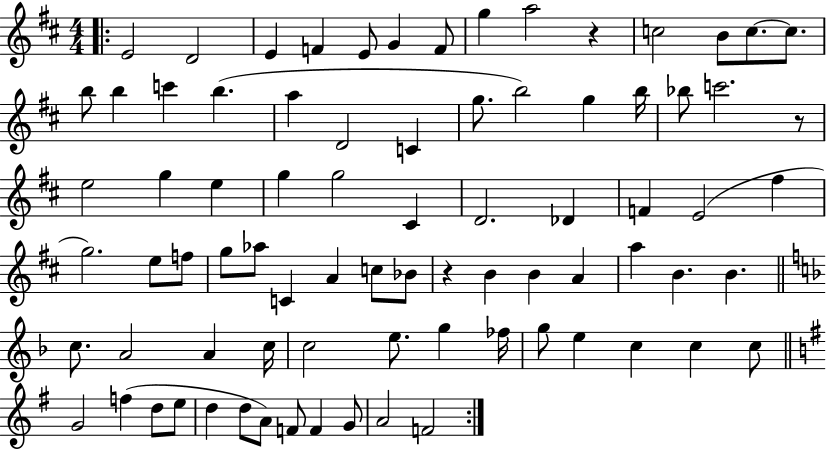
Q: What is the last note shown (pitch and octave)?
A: F4